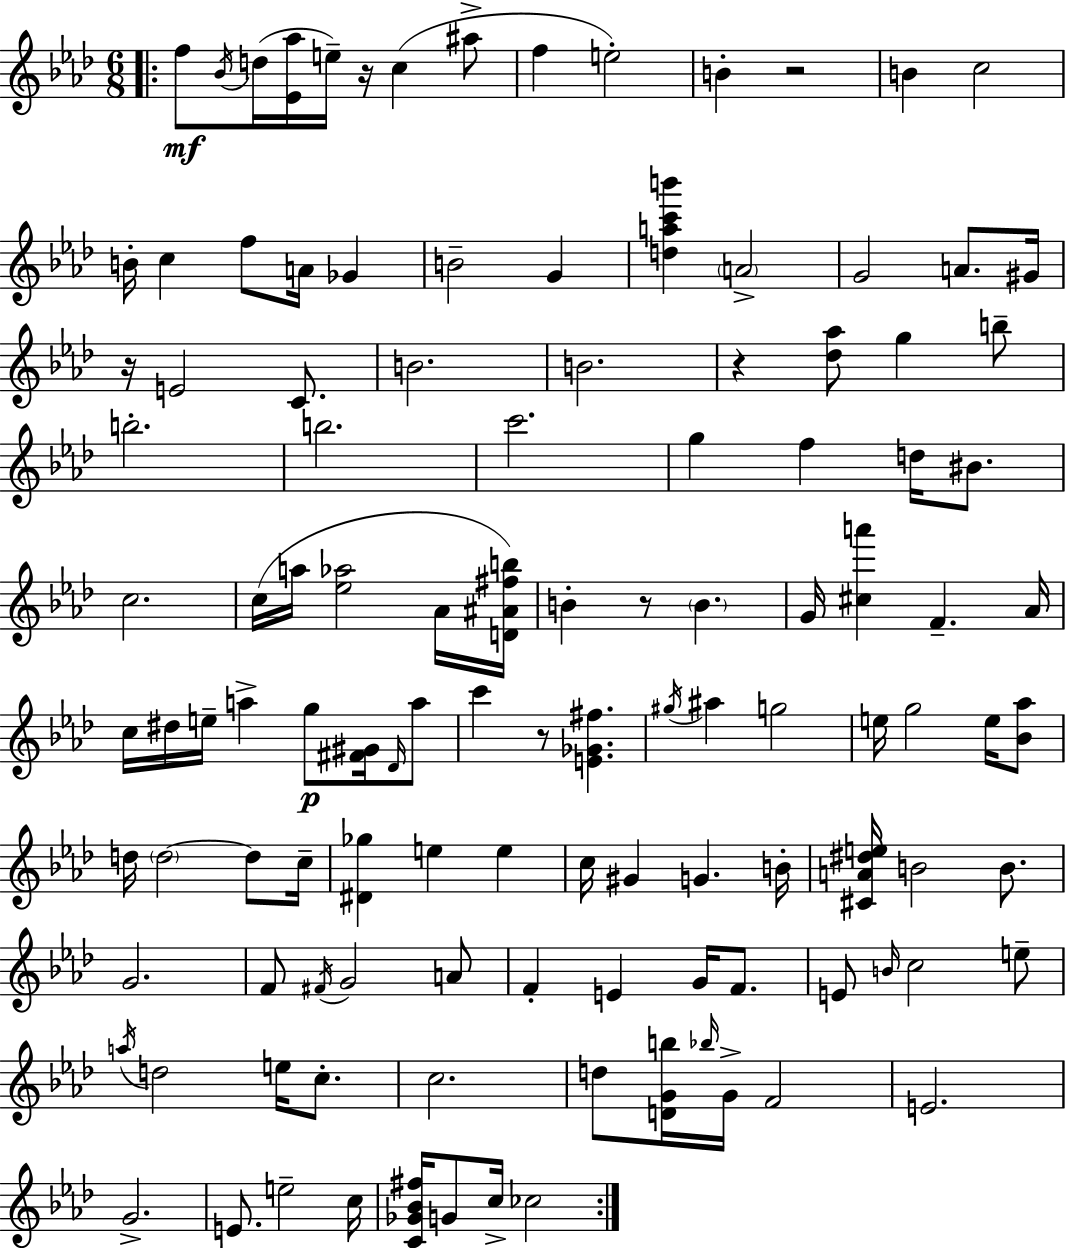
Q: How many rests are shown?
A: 6